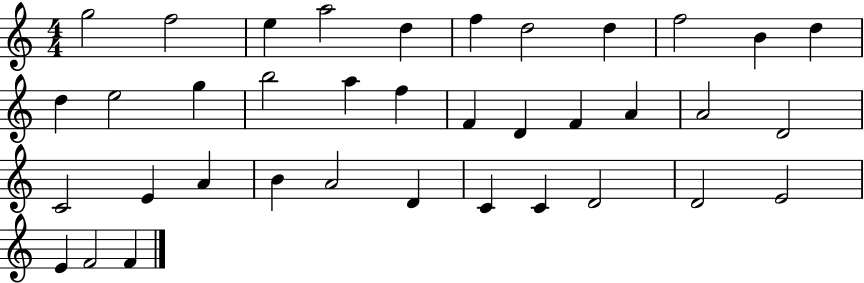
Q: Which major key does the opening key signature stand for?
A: C major